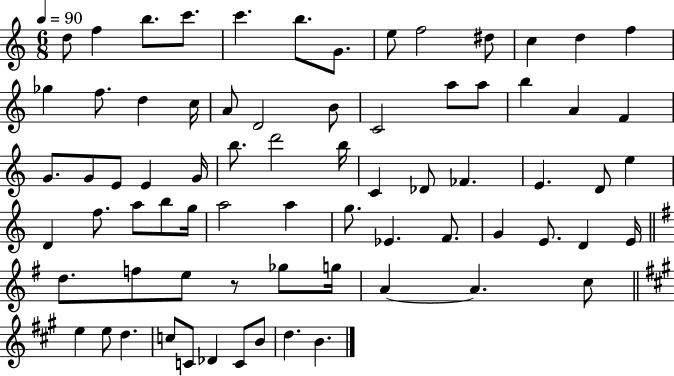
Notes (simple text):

D5/e F5/q B5/e. C6/e. C6/q. B5/e. G4/e. E5/e F5/h D#5/e C5/q D5/q F5/q Gb5/q F5/e. D5/q C5/s A4/e D4/h B4/e C4/h A5/e A5/e B5/q A4/q F4/q G4/e. G4/e E4/e E4/q G4/s B5/e. D6/h B5/s C4/q Db4/e Fb4/q. E4/q. D4/e E5/q D4/q F5/e. A5/e B5/e G5/s A5/h A5/q G5/e. Eb4/q. F4/e. G4/q E4/e. D4/q E4/s D5/e. F5/e E5/e R/e Gb5/e G5/s A4/q A4/q. C5/e E5/q E5/e D5/q. C5/e C4/e Db4/q C4/e B4/e D5/q. B4/q.